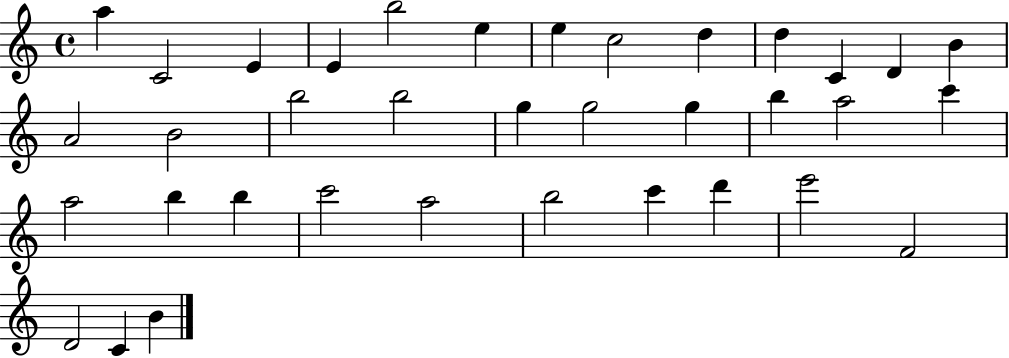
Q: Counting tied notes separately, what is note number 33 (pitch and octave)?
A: F4